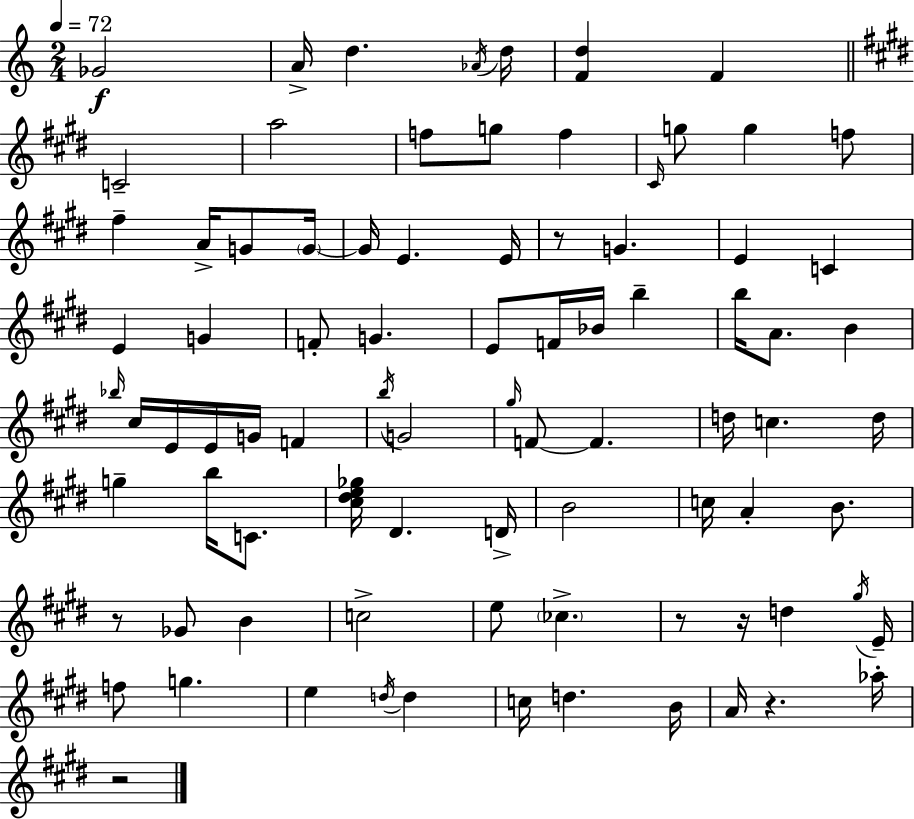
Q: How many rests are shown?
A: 6